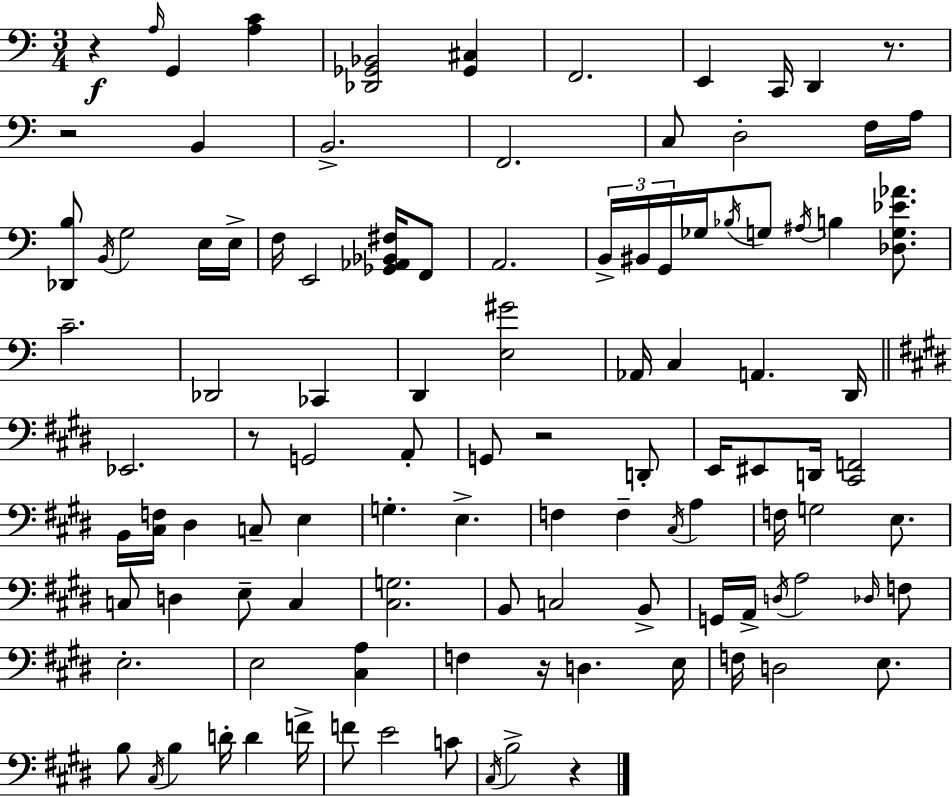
R/q {A3/s} G2/q [A3,C4]/q [Db2,Gb2,Bb2]/h [Gb2,C#3]/q F2/h. E2/q C2/s D2/q R/e. R/h B2/q B2/h. F2/h. C3/e D3/h F3/s A3/s [Db2,B3]/e {B2/s} G3/h E3/s E3/s F3/s E2/h [Gb2,Ab2,Bb2,F#3]/s F2/e A2/h. 3(B2/s B#2/s G2/s) Gb3/s {Bb3/s} G3/e {A#3/s} B3/q [Db3,G3,Eb4,Ab4]/e. C4/h. Db2/h Cb2/q D2/q [E3,G#4]/h Ab2/s C3/q A2/q. D2/s Eb2/h. R/e G2/h A2/e G2/e R/h D2/e E2/s E#2/e D2/s [C#2,F2]/h B2/s [C#3,F3]/s D#3/q C3/e E3/q G3/q. E3/q. F3/q F3/q {C#3/s} A3/q F3/s G3/h E3/e. C3/e D3/q E3/e C3/q [C#3,G3]/h. B2/e C3/h B2/e G2/s A2/s {D3/s} A3/h {Db3/s} F3/e E3/h. E3/h [C#3,A3]/q F3/q R/s D3/q. E3/s F3/s D3/h E3/e. B3/e {C#3/s} B3/q D4/s D4/q F4/s F4/e E4/h C4/e {C#3/s} B3/h R/q